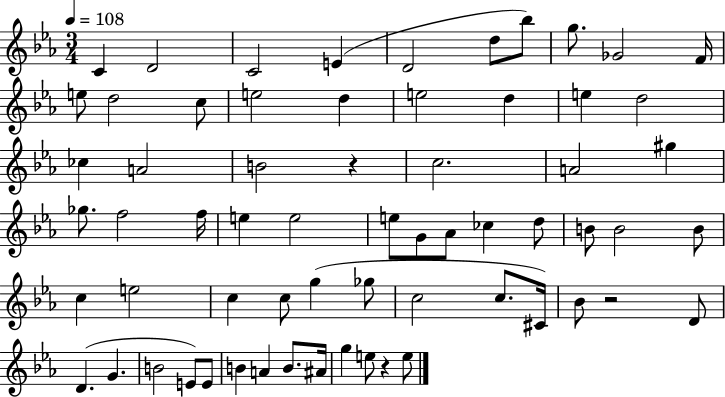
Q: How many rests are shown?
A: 3